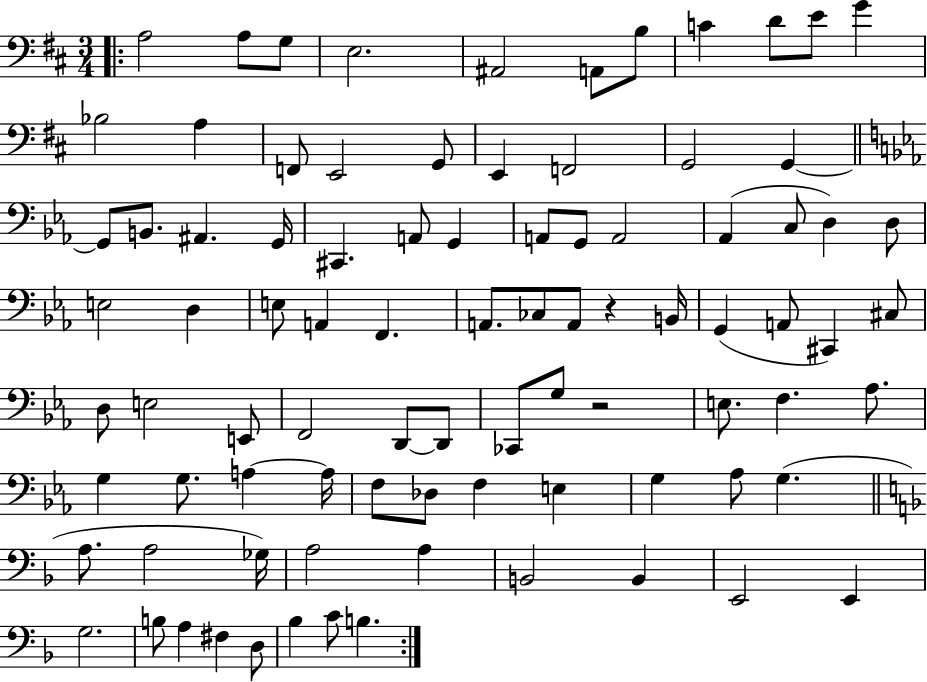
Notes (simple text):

A3/h A3/e G3/e E3/h. A#2/h A2/e B3/e C4/q D4/e E4/e G4/q Bb3/h A3/q F2/e E2/h G2/e E2/q F2/h G2/h G2/q G2/e B2/e. A#2/q. G2/s C#2/q. A2/e G2/q A2/e G2/e A2/h Ab2/q C3/e D3/q D3/e E3/h D3/q E3/e A2/q F2/q. A2/e. Cb3/e A2/e R/q B2/s G2/q A2/e C#2/q C#3/e D3/e E3/h E2/e F2/h D2/e D2/e Cb2/e G3/e R/h E3/e. F3/q. Ab3/e. G3/q G3/e. A3/q A3/s F3/e Db3/e F3/q E3/q G3/q Ab3/e G3/q. A3/e. A3/h Gb3/s A3/h A3/q B2/h B2/q E2/h E2/q G3/h. B3/e A3/q F#3/q D3/e Bb3/q C4/e B3/q.